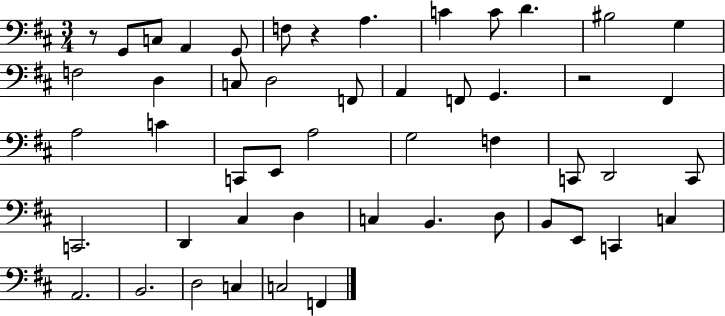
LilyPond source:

{
  \clef bass
  \numericTimeSignature
  \time 3/4
  \key d \major
  r8 g,8 c8 a,4 g,8 | f8 r4 a4. | c'4 c'8 d'4. | bis2 g4 | \break f2 d4 | c8 d2 f,8 | a,4 f,8 g,4. | r2 fis,4 | \break a2 c'4 | c,8 e,8 a2 | g2 f4 | c,8 d,2 c,8 | \break c,2. | d,4 cis4 d4 | c4 b,4. d8 | b,8 e,8 c,4 c4 | \break a,2. | b,2. | d2 c4 | c2 f,4 | \break \bar "|."
}